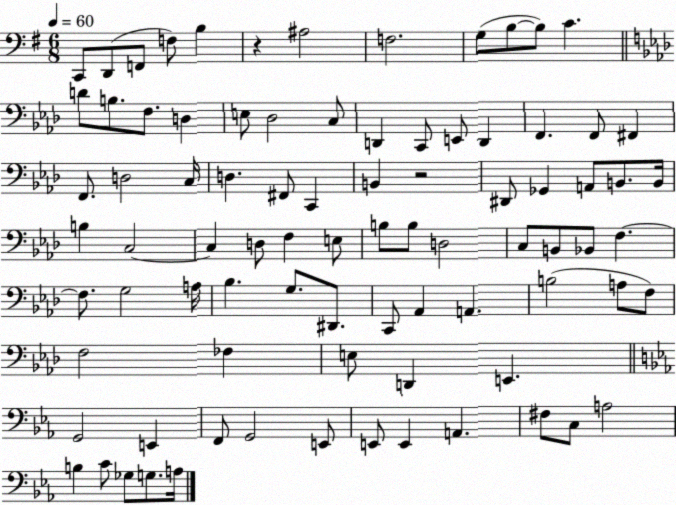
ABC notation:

X:1
T:
M:6/8
L:1/8
Q:1/4=60
K:G clef=bass
C,, (D,, =F,, =F,) B,2 | z2 ^A,4 | =F,6 | (G, B,- B,) C3 ||
K:Ab clef=bass
=D =B,3/2 F,3/2 =D,2 | =E, D,4 C, | =D,,2 C,, =E,, =D,,2 | F,,3 F,, ^F,,2 |
F,,3/2 =D,4 C,/2 | =D,3 ^F,, C,,2 | =B,,2 z4 | ^D,, _G,,2 =A,, =B,,3/2 =B,,/2 |
=B,2 C,4- | C,2 =D, F,2 =E, | =B, =B, =D,4 | C, =B,, _B,, F,3- |
F,3/2 G,4 =A,/2 | B,3 G,3/2 ^D,,3/2 | C,, A,,2 =A,,3 | (=B,4 =A, F,) |
F,4 _F,2 | =E, =D,,2 =E,,3 ||
K:Eb clef=bass
G,,4 =E,,2 | F,, G,,4 =E,, | =E,, =E,,2 =A,,3 | ^F, C, =A,4 |
=B,2 C _G, =G,3/2 =A,/2 |]